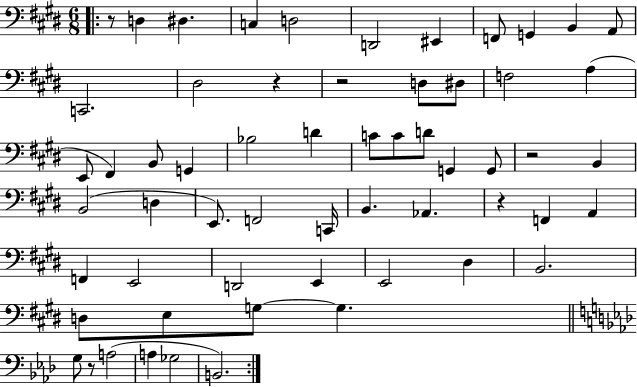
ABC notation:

X:1
T:
M:6/8
L:1/8
K:E clef=bass
|: z =D,2 ^D,3 | =C,2 =D,4 | =D,,4 ^E,,2 | =F,, =G,,2 B,,2 A,, |
=C,,6 | D,4 z2 | z4 =D, ^D, | =F,4 (A,2 |
E,, F,,2) B,, =G,,2 | _B,4 =D2 | =C =C =D =G,,2 =G,, | z4 B,,2 |
(B,,4 =D,2 | E,,3/2) =F,,4 =C,,/2 | B,,3 _A,,3 | z2 =F,,2 A,,2 |
=F,,2 E,,4 | =D,,4 E,,2 | E,,4 D,2 | B,,6 |
=D, E, =G,- =G,3 ||
K:Ab clef=bass
G, z (=A,4 | =A,2 _G,4 | =B,,6) :|